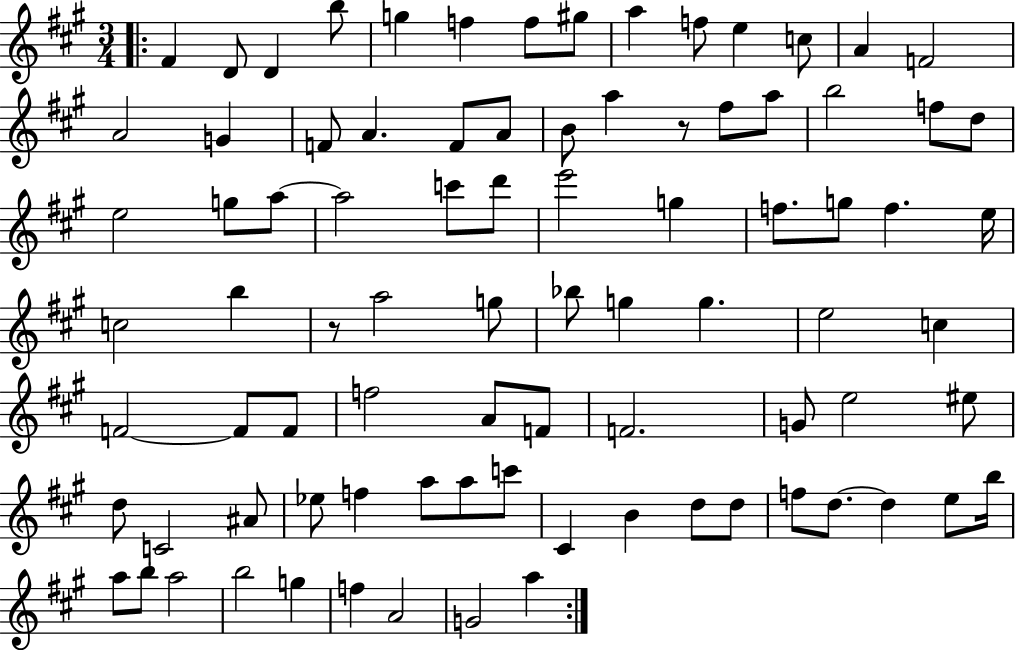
F#4/q D4/e D4/q B5/e G5/q F5/q F5/e G#5/e A5/q F5/e E5/q C5/e A4/q F4/h A4/h G4/q F4/e A4/q. F4/e A4/e B4/e A5/q R/e F#5/e A5/e B5/h F5/e D5/e E5/h G5/e A5/e A5/h C6/e D6/e E6/h G5/q F5/e. G5/e F5/q. E5/s C5/h B5/q R/e A5/h G5/e Bb5/e G5/q G5/q. E5/h C5/q F4/h F4/e F4/e F5/h A4/e F4/e F4/h. G4/e E5/h E#5/e D5/e C4/h A#4/e Eb5/e F5/q A5/e A5/e C6/e C#4/q B4/q D5/e D5/e F5/e D5/e. D5/q E5/e B5/s A5/e B5/e A5/h B5/h G5/q F5/q A4/h G4/h A5/q